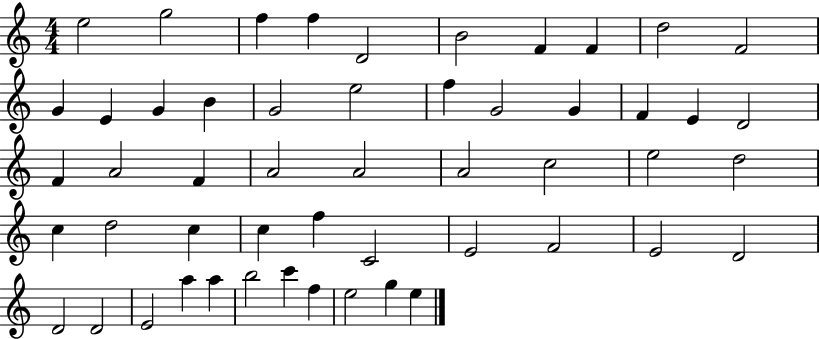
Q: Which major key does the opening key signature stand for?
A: C major